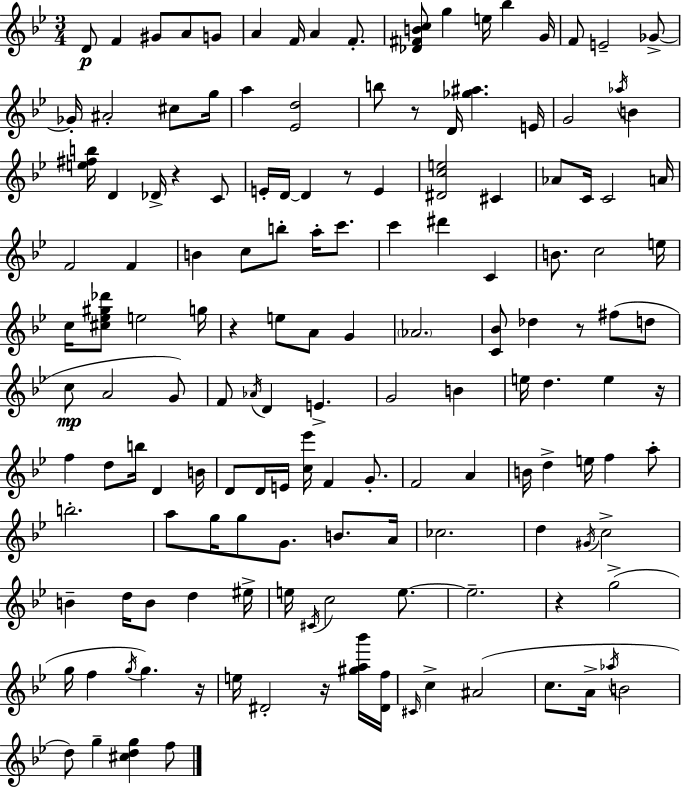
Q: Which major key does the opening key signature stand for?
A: Bb major